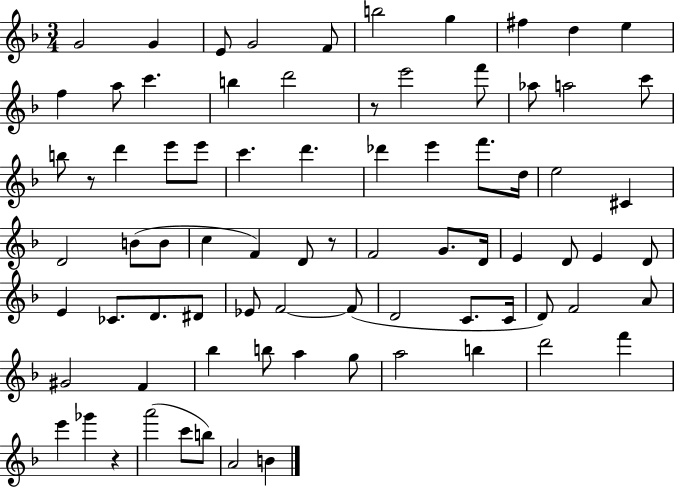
{
  \clef treble
  \numericTimeSignature
  \time 3/4
  \key f \major
  g'2 g'4 | e'8 g'2 f'8 | b''2 g''4 | fis''4 d''4 e''4 | \break f''4 a''8 c'''4. | b''4 d'''2 | r8 e'''2 f'''8 | aes''8 a''2 c'''8 | \break b''8 r8 d'''4 e'''8 e'''8 | c'''4. d'''4. | des'''4 e'''4 f'''8. d''16 | e''2 cis'4 | \break d'2 b'8( b'8 | c''4 f'4) d'8 r8 | f'2 g'8. d'16 | e'4 d'8 e'4 d'8 | \break e'4 ces'8. d'8. dis'8 | ees'8 f'2~ f'8( | d'2 c'8. c'16 | d'8) f'2 a'8 | \break gis'2 f'4 | bes''4 b''8 a''4 g''8 | a''2 b''4 | d'''2 f'''4 | \break e'''4 ges'''4 r4 | a'''2( c'''8 b''8) | a'2 b'4 | \bar "|."
}